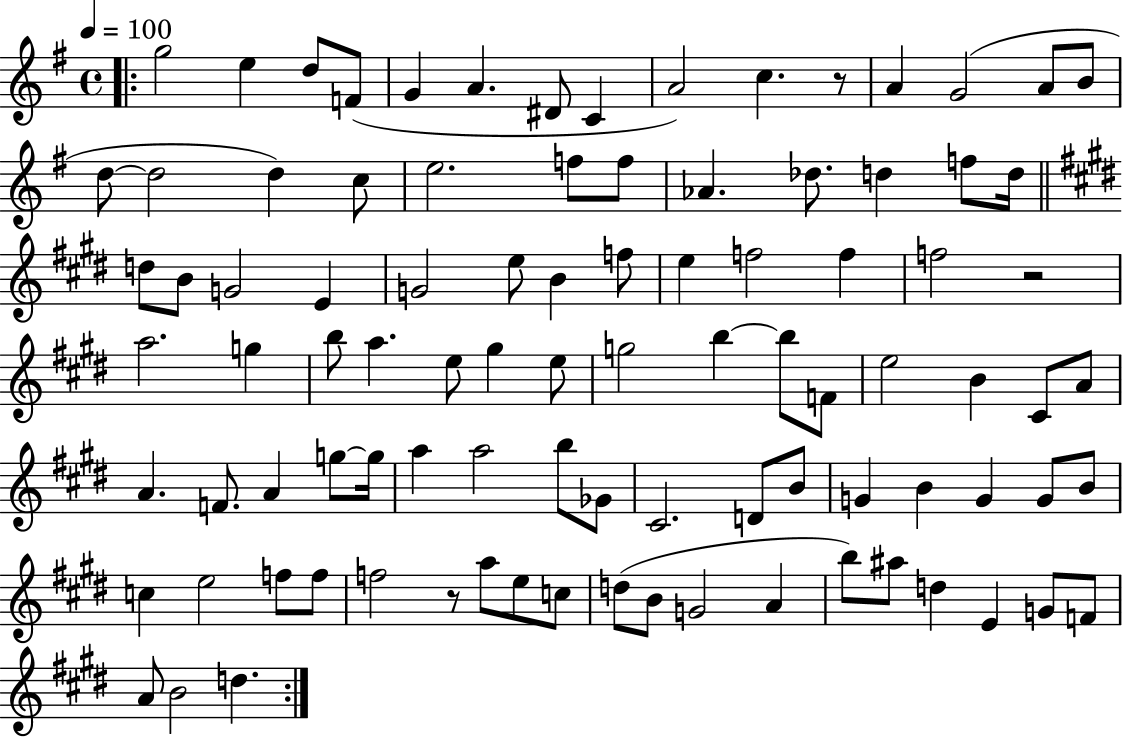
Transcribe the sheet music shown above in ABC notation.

X:1
T:
M:C
L:1/8
Q:1/4=100
K:G
|: g4 e2 d (=F | G2 A3 ^D C2 | A4) c3 z | A2 (G4 A B |
d- d4 d2) c | e6 =f =f | _A3 _d3/2 =d2 =f =d/2 ||
K:E
=d B =G4 E2 | =G4 e B2 =f | e2 =f4 =f2 | =f4 z4 |
a6 =g2 | b a3 e g2 e | =g4 b2- b =F | e4 B2 C A |
A3 =F3/2 A2 =g- =g/2 | a2 a4 b _G | C6 =D B | =G2 B2 =G2 =G B |
=c2 e4 =f =f | =f4 z a e =c | (=d B =G4 A2 | b) ^a =d2 E2 =G =F |
A B4 =d3 :|